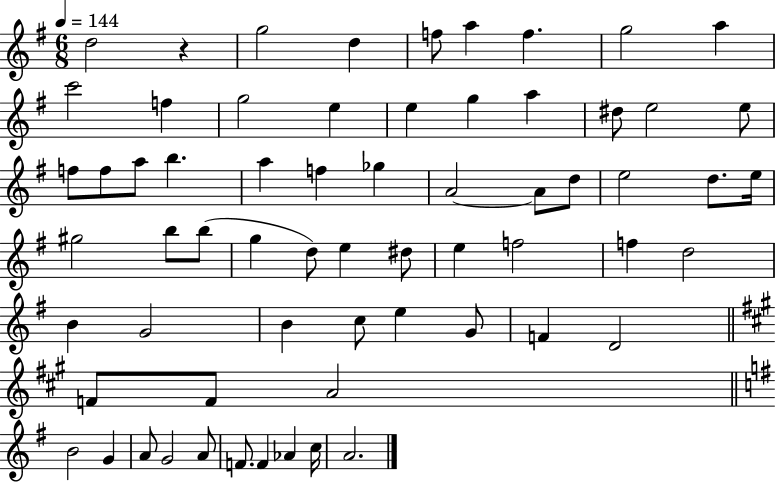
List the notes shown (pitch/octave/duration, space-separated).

D5/h R/q G5/h D5/q F5/e A5/q F5/q. G5/h A5/q C6/h F5/q G5/h E5/q E5/q G5/q A5/q D#5/e E5/h E5/e F5/e F5/e A5/e B5/q. A5/q F5/q Gb5/q A4/h A4/e D5/e E5/h D5/e. E5/s G#5/h B5/e B5/e G5/q D5/e E5/q D#5/e E5/q F5/h F5/q D5/h B4/q G4/h B4/q C5/e E5/q G4/e F4/q D4/h F4/e F4/e A4/h B4/h G4/q A4/e G4/h A4/e F4/e. F4/q Ab4/q C5/s A4/h.